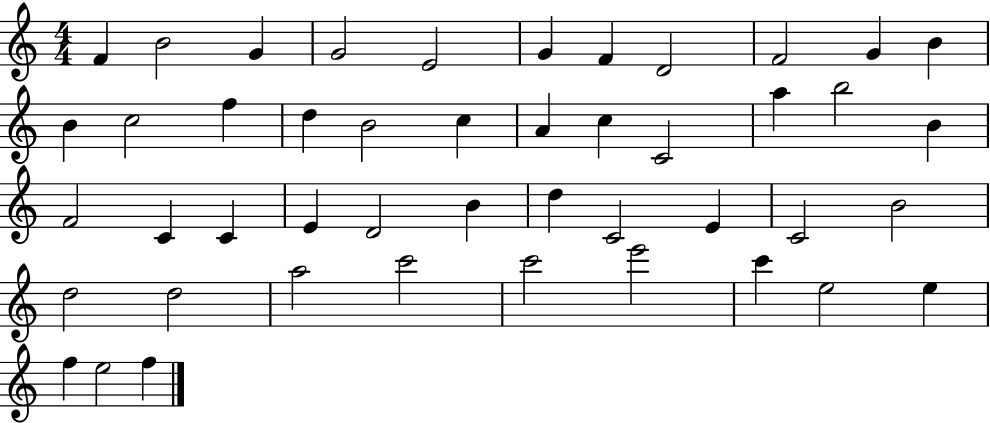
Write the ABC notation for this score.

X:1
T:
M:4/4
L:1/8
K:C
F2 B4 G2 | G4 E4 | G2 F2 D4 | F4 G2 B2 |
B2 c4 f2 | d2 B4 c2 | A2 c2 C4 | a2 b4 B2 |
F4 C2 C2 | E2 D4 B2 | d2 C4 E2 | C4 B4 |
d4 d4 | a4 c'4 | c'4 e'4 | c'2 e4 e2 |
f2 e4 f2 |]